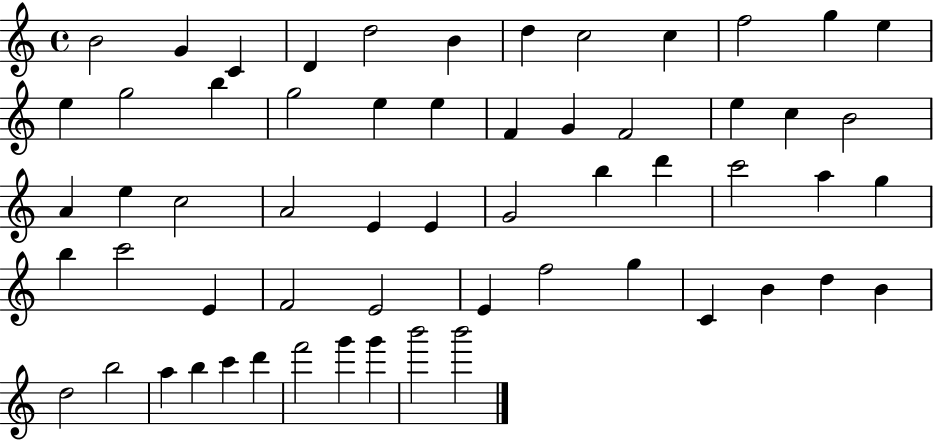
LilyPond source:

{
  \clef treble
  \time 4/4
  \defaultTimeSignature
  \key c \major
  b'2 g'4 c'4 | d'4 d''2 b'4 | d''4 c''2 c''4 | f''2 g''4 e''4 | \break e''4 g''2 b''4 | g''2 e''4 e''4 | f'4 g'4 f'2 | e''4 c''4 b'2 | \break a'4 e''4 c''2 | a'2 e'4 e'4 | g'2 b''4 d'''4 | c'''2 a''4 g''4 | \break b''4 c'''2 e'4 | f'2 e'2 | e'4 f''2 g''4 | c'4 b'4 d''4 b'4 | \break d''2 b''2 | a''4 b''4 c'''4 d'''4 | f'''2 g'''4 g'''4 | b'''2 b'''2 | \break \bar "|."
}